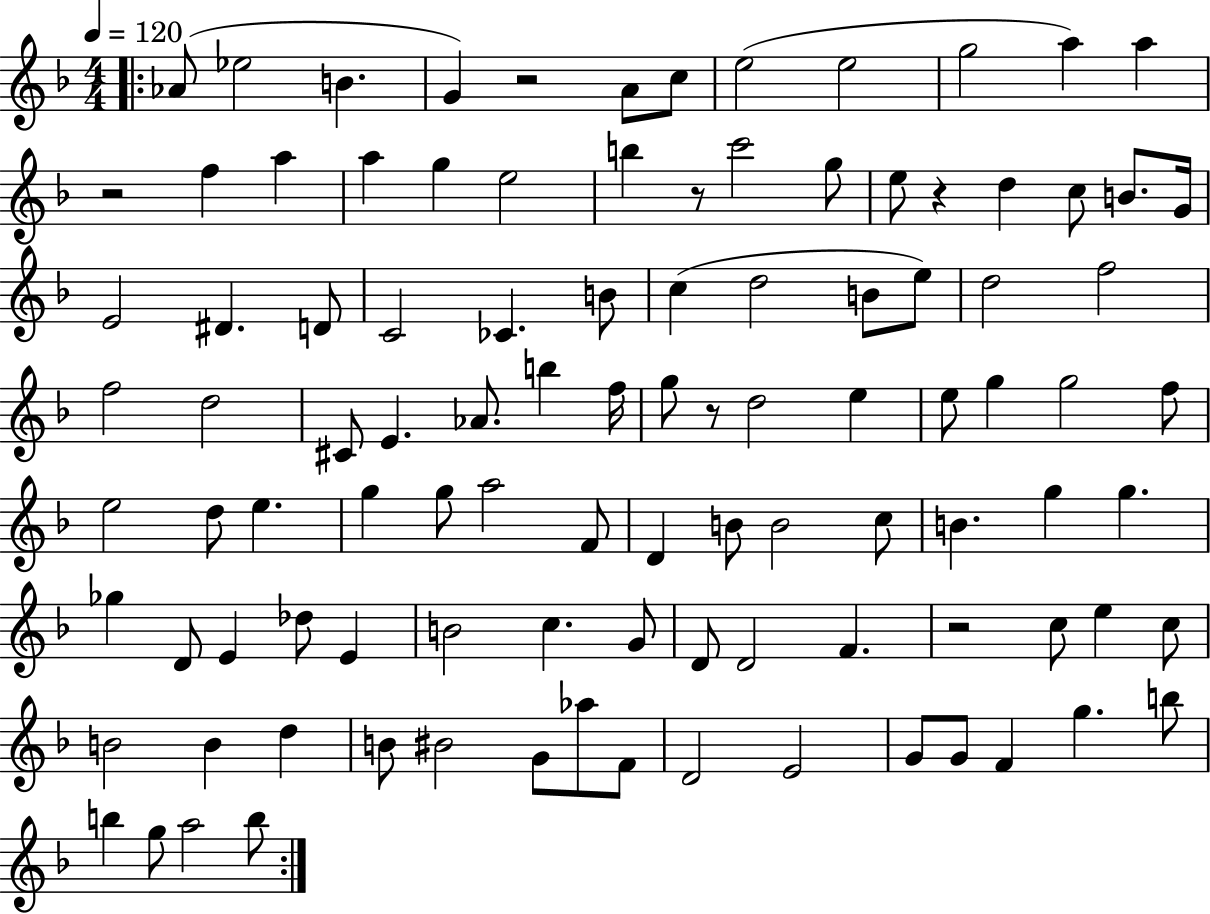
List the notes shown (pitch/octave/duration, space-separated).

Ab4/e Eb5/h B4/q. G4/q R/h A4/e C5/e E5/h E5/h G5/h A5/q A5/q R/h F5/q A5/q A5/q G5/q E5/h B5/q R/e C6/h G5/e E5/e R/q D5/q C5/e B4/e. G4/s E4/h D#4/q. D4/e C4/h Cb4/q. B4/e C5/q D5/h B4/e E5/e D5/h F5/h F5/h D5/h C#4/e E4/q. Ab4/e. B5/q F5/s G5/e R/e D5/h E5/q E5/e G5/q G5/h F5/e E5/h D5/e E5/q. G5/q G5/e A5/h F4/e D4/q B4/e B4/h C5/e B4/q. G5/q G5/q. Gb5/q D4/e E4/q Db5/e E4/q B4/h C5/q. G4/e D4/e D4/h F4/q. R/h C5/e E5/q C5/e B4/h B4/q D5/q B4/e B#4/h G4/e Ab5/e F4/e D4/h E4/h G4/e G4/e F4/q G5/q. B5/e B5/q G5/e A5/h B5/e